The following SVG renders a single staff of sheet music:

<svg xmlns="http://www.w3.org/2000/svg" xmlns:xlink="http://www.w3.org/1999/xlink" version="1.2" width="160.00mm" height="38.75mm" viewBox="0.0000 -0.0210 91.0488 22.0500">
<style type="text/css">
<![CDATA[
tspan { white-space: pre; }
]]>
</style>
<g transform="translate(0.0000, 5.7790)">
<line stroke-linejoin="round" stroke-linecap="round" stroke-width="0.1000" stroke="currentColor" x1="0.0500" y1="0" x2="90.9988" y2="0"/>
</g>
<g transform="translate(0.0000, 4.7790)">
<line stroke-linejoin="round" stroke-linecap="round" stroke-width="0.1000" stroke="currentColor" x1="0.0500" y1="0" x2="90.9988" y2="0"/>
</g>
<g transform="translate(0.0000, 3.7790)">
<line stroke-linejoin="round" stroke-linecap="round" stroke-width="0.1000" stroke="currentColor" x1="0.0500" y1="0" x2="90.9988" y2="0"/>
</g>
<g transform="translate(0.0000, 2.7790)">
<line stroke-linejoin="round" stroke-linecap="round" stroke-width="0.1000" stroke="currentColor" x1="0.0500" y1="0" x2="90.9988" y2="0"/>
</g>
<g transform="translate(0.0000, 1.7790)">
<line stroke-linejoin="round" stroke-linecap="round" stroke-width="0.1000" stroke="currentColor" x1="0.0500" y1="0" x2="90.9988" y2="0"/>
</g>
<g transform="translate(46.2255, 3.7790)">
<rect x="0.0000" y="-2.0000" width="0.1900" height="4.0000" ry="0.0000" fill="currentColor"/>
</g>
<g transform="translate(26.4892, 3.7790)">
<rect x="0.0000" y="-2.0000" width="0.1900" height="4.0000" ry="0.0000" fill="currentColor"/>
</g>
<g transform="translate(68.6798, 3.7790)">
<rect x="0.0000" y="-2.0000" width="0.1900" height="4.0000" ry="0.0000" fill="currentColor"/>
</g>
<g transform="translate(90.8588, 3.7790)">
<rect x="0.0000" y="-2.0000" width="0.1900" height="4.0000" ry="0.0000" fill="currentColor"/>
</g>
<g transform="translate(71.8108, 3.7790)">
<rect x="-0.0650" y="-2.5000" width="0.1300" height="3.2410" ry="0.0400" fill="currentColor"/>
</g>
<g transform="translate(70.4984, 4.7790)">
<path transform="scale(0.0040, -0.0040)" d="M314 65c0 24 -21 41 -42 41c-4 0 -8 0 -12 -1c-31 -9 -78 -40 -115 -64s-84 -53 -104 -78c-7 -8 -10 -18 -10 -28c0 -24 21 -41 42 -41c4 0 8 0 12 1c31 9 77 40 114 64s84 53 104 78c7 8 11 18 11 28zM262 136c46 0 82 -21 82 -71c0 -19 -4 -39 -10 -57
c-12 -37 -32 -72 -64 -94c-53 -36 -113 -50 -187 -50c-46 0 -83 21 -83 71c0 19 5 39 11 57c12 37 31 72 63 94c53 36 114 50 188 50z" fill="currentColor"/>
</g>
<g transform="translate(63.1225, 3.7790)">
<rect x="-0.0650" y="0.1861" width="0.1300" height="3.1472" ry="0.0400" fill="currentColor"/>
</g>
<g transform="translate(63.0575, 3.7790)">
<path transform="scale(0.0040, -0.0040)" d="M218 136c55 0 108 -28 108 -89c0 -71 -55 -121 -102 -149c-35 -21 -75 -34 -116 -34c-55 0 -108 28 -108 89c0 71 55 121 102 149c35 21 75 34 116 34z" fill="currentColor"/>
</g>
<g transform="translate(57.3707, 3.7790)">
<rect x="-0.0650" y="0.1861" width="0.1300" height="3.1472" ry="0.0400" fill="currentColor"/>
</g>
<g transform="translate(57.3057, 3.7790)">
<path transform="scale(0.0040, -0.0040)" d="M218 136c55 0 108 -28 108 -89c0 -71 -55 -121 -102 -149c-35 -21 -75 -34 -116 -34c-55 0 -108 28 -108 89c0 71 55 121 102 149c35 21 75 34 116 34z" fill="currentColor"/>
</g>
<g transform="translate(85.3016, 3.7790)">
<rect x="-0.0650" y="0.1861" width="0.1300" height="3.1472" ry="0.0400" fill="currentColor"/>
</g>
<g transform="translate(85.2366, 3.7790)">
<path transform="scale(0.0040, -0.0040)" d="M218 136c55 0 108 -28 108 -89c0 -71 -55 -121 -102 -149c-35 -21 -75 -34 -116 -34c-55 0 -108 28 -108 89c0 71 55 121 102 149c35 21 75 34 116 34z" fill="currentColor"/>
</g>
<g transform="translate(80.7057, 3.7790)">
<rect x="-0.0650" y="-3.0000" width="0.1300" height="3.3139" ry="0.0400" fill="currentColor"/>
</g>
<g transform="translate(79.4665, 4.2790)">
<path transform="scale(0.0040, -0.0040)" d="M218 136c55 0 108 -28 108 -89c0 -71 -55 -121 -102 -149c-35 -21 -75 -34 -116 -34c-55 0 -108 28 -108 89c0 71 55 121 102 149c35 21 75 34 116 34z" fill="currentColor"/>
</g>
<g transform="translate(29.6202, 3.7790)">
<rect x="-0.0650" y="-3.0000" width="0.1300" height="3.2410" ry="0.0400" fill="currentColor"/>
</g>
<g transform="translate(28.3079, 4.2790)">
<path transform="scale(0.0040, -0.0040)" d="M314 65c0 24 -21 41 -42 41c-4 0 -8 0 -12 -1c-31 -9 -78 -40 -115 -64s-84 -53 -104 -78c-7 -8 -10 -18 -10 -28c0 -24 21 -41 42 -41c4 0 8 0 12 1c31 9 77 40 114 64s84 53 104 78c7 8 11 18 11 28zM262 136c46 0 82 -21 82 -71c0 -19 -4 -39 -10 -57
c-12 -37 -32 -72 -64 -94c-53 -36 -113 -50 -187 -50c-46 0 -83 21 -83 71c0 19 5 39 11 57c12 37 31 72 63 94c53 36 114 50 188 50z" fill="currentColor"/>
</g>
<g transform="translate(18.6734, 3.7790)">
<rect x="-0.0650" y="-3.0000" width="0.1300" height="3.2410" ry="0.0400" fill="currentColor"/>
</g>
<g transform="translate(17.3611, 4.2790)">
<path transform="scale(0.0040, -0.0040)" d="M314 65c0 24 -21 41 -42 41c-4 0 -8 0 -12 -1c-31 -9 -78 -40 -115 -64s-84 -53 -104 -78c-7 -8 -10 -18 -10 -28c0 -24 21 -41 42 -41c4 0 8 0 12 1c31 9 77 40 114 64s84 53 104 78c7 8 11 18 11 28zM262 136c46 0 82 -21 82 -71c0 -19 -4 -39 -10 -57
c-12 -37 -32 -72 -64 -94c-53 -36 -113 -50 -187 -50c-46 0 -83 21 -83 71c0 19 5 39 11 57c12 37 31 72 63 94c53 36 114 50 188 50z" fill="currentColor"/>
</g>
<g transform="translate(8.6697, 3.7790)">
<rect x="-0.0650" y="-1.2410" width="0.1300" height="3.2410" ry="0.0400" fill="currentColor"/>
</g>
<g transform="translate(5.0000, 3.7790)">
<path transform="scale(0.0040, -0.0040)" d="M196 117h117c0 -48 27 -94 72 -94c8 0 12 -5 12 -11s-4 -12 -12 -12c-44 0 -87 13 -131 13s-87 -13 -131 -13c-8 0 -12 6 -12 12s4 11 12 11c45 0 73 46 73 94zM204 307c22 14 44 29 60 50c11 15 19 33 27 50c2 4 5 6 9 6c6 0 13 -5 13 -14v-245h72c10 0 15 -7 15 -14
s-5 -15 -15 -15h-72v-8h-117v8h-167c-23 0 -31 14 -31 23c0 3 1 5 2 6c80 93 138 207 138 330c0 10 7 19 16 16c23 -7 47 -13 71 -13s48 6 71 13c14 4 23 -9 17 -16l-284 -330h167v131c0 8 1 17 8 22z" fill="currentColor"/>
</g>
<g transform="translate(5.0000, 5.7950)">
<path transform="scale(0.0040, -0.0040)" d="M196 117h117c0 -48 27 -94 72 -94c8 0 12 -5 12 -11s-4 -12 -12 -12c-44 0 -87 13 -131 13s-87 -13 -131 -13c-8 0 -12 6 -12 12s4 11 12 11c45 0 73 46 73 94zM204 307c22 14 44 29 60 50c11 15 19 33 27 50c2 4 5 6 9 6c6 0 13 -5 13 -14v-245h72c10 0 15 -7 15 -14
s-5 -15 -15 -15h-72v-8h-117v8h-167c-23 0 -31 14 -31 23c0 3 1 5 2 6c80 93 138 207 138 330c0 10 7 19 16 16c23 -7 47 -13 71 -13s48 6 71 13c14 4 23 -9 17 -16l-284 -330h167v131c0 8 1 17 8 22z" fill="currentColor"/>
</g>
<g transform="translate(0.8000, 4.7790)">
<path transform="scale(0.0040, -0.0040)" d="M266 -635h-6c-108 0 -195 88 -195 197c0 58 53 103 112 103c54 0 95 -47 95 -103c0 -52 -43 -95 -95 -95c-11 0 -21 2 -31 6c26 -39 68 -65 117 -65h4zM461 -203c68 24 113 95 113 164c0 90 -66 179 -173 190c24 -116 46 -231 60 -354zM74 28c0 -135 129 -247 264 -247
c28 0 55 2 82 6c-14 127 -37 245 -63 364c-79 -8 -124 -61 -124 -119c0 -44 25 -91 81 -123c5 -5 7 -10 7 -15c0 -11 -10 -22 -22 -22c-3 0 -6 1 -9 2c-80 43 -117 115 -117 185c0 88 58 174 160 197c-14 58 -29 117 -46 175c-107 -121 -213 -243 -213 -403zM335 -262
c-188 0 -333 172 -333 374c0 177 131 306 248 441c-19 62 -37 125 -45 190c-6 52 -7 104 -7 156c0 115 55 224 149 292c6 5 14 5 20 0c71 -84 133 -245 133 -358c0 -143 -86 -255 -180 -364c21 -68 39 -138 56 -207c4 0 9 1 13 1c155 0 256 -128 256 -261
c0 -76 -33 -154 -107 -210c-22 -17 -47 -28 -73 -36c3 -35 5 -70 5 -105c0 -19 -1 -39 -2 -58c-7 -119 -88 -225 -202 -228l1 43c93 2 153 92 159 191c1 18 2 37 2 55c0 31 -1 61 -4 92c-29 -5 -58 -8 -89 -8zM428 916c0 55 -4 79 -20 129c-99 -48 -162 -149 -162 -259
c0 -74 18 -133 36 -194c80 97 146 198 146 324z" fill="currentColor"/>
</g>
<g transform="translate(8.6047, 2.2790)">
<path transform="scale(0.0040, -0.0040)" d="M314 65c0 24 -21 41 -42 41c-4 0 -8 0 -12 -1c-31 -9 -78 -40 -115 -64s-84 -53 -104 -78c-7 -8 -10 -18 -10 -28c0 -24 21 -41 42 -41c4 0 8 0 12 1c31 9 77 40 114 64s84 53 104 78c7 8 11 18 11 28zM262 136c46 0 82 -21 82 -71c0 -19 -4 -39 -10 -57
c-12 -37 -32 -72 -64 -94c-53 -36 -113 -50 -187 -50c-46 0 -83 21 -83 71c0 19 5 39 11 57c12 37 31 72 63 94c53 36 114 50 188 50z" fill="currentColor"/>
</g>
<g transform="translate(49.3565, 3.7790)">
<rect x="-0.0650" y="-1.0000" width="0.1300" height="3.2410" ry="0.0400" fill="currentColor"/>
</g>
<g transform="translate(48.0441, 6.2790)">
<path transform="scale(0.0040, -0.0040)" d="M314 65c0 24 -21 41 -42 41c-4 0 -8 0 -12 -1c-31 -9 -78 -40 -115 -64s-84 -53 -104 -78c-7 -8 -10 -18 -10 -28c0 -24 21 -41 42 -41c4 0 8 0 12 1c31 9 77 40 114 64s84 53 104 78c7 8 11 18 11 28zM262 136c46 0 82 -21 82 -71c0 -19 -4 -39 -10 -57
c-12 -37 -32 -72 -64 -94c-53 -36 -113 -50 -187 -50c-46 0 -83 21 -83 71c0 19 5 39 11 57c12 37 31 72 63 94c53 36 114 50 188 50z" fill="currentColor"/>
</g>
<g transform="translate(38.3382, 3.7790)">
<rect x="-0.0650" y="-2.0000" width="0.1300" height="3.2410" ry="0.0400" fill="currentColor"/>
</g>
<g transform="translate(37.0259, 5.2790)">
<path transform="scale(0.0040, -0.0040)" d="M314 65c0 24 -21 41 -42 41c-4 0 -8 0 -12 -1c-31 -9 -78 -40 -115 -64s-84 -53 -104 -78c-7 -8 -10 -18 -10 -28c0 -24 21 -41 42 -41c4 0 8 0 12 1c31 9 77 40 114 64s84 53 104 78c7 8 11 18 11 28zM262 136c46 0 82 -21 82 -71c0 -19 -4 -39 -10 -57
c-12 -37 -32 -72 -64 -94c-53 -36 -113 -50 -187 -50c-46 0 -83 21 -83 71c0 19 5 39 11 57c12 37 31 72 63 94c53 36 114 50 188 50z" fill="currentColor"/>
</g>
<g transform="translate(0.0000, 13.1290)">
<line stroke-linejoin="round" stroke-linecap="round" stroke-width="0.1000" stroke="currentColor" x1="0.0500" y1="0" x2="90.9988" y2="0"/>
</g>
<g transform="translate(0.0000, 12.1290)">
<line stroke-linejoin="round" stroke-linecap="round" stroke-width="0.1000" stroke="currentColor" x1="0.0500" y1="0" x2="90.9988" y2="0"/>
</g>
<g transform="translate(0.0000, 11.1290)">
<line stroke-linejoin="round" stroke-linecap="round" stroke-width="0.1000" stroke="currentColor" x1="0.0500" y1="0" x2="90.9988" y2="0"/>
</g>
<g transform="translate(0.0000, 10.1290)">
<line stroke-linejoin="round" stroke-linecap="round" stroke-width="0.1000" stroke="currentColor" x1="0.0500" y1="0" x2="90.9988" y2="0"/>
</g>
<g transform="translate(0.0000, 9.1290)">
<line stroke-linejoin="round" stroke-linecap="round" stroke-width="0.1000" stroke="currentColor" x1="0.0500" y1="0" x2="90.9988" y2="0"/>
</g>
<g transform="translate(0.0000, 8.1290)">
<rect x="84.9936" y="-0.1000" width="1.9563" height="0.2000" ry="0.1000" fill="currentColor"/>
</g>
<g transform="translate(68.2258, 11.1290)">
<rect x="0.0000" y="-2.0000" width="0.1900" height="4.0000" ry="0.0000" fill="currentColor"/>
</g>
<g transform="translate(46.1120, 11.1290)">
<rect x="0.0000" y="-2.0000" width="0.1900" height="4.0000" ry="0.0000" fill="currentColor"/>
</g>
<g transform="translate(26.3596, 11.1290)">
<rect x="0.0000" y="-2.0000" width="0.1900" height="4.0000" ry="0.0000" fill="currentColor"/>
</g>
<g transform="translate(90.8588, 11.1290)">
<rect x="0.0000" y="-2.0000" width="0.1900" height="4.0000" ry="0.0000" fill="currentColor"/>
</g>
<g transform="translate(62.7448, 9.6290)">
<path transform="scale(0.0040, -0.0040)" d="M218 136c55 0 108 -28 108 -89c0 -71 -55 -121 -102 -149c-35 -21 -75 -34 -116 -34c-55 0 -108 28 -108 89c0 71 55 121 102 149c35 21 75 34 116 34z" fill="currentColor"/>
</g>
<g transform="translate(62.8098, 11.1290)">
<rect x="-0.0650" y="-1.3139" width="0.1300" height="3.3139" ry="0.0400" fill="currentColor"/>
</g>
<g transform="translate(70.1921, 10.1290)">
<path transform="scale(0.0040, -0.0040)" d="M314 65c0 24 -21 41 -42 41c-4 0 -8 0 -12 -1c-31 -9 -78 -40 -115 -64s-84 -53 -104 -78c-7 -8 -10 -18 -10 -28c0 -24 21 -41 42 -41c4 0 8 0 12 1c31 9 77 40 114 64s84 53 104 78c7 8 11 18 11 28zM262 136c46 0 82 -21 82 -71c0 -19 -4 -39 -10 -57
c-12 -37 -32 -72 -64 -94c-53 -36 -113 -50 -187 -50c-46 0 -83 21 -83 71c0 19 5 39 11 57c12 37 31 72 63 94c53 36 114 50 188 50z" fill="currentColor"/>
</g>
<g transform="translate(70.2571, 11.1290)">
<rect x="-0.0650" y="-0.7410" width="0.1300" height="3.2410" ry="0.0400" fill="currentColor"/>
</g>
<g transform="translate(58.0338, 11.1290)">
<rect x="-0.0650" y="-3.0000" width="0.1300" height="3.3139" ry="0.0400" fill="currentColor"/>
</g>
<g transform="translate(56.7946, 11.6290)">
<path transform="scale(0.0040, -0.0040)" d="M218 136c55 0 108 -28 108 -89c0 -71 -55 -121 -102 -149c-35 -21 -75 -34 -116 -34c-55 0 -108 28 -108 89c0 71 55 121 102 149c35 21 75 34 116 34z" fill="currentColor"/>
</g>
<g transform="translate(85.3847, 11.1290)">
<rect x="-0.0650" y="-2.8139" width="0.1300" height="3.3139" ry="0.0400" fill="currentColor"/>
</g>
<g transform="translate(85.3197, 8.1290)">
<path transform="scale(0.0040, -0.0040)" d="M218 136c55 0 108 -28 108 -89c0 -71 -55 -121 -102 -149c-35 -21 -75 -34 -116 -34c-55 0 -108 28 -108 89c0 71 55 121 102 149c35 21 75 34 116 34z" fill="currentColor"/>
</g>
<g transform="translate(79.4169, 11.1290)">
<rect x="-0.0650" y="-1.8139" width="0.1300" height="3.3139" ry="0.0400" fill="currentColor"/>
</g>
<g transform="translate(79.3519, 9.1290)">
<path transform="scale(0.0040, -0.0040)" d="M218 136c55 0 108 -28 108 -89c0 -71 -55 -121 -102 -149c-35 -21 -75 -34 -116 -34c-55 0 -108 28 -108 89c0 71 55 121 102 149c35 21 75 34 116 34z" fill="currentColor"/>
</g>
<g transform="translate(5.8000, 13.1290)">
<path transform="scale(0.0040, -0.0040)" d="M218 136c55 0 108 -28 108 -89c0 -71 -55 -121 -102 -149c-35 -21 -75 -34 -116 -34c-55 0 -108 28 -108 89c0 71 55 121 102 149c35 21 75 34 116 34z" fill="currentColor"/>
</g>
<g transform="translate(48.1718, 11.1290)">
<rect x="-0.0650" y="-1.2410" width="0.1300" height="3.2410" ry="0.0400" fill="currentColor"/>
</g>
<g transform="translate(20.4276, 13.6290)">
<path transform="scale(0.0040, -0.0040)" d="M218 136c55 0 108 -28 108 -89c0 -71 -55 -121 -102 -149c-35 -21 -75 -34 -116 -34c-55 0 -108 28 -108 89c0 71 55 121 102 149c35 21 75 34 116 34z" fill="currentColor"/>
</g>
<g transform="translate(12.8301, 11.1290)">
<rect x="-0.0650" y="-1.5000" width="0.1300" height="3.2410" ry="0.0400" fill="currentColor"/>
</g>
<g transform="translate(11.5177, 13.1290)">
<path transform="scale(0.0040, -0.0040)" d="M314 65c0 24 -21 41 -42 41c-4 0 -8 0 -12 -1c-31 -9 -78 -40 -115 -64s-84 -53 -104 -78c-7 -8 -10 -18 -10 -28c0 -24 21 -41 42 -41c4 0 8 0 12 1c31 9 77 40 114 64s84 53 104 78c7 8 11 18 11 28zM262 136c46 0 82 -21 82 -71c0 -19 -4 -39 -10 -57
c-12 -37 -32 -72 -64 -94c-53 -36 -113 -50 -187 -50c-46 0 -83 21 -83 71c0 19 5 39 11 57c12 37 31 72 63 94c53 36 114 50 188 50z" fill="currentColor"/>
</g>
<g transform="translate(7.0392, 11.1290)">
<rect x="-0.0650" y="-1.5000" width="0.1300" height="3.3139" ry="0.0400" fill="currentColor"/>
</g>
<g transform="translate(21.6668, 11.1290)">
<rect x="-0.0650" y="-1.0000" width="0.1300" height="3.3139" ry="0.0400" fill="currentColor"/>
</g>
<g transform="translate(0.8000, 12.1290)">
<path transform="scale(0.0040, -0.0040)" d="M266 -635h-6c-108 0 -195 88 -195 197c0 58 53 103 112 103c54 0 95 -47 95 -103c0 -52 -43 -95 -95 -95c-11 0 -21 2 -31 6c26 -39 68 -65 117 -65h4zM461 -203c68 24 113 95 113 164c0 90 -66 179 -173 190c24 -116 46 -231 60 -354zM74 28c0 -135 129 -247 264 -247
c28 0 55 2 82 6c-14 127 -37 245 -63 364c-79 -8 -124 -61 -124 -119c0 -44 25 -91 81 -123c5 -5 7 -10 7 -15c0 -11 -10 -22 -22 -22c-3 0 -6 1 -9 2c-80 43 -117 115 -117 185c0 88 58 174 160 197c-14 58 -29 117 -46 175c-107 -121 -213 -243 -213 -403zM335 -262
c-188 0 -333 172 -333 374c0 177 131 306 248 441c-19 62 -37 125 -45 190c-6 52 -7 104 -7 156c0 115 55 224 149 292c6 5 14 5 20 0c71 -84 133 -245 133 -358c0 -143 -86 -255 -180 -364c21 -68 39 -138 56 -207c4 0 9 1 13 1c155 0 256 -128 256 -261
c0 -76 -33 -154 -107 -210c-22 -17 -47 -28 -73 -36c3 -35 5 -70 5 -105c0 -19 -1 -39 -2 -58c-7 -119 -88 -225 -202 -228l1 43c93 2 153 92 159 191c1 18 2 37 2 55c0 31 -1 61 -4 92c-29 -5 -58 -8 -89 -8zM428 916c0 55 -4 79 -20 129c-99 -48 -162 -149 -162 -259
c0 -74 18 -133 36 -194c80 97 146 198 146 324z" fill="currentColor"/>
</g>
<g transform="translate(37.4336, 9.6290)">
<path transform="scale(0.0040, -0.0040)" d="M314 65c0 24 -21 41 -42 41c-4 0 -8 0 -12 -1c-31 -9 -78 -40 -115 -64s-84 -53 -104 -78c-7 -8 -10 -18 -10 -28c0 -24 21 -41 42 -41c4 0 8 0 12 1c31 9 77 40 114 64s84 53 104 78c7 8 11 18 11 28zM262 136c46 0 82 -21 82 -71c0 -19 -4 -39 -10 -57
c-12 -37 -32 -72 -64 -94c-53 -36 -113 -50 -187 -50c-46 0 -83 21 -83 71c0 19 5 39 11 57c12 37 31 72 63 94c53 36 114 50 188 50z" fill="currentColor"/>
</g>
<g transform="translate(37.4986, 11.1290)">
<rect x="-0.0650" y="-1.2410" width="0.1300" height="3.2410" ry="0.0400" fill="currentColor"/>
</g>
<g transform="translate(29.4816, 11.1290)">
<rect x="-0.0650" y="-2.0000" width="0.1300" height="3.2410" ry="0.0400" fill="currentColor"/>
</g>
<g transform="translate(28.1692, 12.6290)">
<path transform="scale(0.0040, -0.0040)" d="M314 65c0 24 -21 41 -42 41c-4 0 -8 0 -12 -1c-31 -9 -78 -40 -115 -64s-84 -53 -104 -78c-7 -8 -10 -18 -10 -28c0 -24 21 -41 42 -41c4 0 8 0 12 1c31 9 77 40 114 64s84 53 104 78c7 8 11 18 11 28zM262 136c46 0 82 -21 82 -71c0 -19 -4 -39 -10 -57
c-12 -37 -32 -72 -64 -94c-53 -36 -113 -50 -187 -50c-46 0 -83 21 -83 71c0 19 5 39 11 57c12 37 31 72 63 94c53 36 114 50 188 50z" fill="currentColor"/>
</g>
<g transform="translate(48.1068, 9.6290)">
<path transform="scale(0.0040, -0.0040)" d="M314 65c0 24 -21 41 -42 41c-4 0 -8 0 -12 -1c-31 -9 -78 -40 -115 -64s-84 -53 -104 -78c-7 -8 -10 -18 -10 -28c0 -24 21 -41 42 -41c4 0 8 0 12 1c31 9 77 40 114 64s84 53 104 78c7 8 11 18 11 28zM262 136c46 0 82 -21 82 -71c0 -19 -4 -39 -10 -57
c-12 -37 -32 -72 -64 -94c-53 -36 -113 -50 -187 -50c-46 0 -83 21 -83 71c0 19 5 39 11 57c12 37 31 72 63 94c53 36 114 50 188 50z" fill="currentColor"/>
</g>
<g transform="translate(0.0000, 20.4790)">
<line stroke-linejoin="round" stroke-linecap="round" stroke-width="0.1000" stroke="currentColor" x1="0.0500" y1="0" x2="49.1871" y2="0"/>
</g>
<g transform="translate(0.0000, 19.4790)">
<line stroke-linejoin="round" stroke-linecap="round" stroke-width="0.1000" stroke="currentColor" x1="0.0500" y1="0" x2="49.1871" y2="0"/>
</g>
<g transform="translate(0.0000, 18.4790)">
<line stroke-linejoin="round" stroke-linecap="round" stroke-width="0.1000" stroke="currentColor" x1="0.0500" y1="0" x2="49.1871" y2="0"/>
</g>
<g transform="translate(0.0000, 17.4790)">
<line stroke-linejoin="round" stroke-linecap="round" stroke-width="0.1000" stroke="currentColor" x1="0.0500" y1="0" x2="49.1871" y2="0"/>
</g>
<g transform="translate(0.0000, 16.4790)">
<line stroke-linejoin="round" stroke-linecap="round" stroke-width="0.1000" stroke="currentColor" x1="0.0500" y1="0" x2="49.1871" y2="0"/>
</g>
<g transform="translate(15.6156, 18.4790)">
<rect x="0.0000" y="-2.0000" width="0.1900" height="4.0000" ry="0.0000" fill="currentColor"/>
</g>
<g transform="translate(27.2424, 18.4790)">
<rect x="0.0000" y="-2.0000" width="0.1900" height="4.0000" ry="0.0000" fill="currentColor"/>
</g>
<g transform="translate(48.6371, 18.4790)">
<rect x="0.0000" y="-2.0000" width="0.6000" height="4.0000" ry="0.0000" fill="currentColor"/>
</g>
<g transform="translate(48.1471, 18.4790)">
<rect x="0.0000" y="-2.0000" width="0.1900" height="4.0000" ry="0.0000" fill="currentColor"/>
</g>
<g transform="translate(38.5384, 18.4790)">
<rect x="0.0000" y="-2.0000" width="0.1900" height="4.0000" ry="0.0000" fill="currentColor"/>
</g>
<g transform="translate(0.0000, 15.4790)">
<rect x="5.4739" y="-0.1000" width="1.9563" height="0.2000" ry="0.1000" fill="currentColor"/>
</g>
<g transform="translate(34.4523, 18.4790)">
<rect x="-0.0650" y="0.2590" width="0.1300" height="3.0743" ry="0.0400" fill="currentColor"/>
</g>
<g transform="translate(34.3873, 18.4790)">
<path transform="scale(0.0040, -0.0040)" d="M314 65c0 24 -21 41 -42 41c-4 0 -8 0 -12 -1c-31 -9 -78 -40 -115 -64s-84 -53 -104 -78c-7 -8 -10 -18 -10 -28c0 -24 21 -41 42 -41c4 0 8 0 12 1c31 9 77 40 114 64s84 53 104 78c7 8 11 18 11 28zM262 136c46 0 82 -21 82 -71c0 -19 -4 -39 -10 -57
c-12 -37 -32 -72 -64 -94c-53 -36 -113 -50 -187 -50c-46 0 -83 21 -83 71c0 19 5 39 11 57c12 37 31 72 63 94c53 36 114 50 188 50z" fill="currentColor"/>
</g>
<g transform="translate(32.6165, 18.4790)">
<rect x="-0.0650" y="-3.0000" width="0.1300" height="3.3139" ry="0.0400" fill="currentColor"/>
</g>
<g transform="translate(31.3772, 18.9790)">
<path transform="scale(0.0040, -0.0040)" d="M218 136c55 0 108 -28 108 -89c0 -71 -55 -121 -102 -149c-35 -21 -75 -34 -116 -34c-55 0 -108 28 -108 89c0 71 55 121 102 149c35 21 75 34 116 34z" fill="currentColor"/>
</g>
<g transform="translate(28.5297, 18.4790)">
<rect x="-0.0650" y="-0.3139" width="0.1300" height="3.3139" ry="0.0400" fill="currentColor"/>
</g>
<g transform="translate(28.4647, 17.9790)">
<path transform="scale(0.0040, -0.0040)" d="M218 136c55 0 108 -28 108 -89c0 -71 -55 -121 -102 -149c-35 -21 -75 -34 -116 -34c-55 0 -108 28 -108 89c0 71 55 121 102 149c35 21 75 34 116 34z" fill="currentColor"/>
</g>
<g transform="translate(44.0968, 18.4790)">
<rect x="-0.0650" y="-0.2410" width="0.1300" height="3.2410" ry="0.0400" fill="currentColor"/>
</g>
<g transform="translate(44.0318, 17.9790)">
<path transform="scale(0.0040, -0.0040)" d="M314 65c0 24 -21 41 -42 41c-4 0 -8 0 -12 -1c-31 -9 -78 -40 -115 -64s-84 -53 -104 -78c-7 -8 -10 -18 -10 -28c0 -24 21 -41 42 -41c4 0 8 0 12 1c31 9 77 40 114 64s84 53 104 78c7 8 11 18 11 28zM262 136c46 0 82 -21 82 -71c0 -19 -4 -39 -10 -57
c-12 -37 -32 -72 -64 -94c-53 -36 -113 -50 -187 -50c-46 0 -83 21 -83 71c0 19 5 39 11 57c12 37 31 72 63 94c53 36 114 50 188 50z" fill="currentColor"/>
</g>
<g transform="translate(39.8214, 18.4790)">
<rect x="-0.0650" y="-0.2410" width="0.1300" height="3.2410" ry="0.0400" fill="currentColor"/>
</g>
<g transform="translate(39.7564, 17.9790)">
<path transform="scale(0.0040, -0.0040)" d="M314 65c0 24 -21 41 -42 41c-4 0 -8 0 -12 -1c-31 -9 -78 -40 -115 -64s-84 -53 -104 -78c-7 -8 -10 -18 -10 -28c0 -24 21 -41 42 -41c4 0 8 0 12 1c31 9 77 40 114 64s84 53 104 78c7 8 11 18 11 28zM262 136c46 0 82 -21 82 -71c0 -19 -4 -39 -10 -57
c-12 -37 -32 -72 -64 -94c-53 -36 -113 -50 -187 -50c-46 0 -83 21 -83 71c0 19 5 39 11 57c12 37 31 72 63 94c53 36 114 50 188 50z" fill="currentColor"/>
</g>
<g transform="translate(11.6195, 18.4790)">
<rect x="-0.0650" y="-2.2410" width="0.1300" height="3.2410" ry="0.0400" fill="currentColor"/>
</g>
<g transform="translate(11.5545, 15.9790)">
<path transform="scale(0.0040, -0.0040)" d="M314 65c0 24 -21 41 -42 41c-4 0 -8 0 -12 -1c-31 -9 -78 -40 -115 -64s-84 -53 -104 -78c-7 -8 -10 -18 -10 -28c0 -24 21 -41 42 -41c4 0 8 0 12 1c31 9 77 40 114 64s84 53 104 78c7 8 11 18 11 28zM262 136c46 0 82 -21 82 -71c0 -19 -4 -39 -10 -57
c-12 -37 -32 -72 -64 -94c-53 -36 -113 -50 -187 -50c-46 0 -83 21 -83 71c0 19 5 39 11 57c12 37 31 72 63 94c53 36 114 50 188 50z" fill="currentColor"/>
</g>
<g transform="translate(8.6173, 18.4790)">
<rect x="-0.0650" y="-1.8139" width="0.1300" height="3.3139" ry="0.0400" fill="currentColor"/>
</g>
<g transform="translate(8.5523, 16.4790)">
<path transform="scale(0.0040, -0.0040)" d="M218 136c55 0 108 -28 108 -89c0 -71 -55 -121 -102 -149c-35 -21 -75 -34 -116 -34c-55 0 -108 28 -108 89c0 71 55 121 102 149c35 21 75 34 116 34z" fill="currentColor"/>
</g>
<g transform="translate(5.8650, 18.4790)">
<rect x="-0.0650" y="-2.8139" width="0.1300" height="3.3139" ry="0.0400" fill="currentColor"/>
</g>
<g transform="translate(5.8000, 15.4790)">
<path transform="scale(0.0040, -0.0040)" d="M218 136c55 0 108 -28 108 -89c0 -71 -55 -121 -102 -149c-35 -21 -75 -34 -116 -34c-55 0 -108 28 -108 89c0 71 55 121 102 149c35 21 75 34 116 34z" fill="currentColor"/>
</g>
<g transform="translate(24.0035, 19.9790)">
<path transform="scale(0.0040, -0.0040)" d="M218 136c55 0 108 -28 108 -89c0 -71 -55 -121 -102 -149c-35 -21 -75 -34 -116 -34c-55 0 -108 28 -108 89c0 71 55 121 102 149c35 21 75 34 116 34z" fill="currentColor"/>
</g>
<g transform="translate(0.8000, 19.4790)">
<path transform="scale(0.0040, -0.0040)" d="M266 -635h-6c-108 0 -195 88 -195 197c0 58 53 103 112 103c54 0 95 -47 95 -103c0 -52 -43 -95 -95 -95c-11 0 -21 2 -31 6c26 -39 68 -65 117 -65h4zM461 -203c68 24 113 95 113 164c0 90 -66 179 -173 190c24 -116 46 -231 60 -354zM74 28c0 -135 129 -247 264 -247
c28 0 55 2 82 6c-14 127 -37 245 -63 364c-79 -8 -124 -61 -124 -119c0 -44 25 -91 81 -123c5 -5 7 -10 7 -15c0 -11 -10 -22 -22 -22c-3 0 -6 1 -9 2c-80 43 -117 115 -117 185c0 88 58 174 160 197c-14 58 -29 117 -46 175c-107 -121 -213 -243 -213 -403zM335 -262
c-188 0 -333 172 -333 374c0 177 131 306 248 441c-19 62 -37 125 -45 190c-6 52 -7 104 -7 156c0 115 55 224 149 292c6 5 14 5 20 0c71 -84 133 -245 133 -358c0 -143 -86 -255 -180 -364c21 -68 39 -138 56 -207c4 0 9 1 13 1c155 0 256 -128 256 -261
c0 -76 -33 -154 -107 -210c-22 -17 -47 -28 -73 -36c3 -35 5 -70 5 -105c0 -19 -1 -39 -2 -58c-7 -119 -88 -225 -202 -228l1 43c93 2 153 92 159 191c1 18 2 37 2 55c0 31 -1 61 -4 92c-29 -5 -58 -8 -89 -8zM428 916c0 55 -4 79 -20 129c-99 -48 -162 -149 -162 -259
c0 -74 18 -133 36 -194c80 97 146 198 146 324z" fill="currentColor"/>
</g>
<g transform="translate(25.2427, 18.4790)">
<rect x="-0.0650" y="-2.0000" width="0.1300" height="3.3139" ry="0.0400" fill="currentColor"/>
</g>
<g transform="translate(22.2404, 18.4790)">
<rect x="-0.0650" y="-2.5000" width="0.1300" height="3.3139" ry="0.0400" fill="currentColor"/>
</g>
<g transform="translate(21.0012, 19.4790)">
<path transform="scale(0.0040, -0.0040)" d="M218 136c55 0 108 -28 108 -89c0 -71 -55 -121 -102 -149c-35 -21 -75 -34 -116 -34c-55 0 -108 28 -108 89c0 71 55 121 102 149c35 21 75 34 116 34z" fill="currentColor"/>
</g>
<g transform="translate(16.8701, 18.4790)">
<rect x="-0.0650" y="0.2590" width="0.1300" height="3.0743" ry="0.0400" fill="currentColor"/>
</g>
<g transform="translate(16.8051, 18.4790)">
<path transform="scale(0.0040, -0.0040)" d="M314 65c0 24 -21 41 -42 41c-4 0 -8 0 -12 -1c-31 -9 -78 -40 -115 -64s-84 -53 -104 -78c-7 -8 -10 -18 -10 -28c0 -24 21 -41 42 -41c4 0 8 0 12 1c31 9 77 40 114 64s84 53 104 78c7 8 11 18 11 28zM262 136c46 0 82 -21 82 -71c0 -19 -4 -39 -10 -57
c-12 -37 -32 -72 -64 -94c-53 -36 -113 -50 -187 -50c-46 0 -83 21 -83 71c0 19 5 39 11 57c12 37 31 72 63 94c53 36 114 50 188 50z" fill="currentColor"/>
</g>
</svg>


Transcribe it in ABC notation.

X:1
T:
M:4/4
L:1/8
K:C
e4 A4 | A4 F4 | D4 B2 B2 | G4 A2 B2 |
E2 E4 D2 | F4 e4 | e4 A2 e2 | d4 f2 a2 |
a2 f2 g4 | B4 G2 F2 | c2 A2 B4 | c4 c4 |]